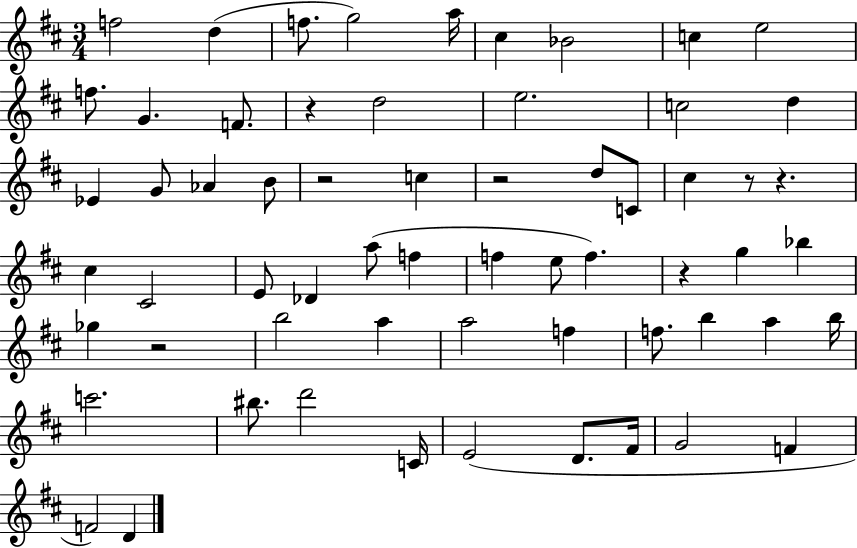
X:1
T:
M:3/4
L:1/8
K:D
=f4 (d2 | =f3/2 g4) a/2 | c2 _B4 | =c2 e4 |
=f3/2 G3 =F3/2 | z2 d4 | e6 | =c4 d2 |
_E2 G _A2 B | z4 =c2 | z4 d =C | c2 z z3 |
c2 C4 | E _D2 (a =f2 | =f2 e =f3) | z2 g2 _b2 |
_g2 z4 | b4 a2 | a4 =f2 | =f3/2 b2 a2 b/2 |
=c'6 | ^b3/2 d'4 =C/2 | (E4 D3/2 F/2 | G4 =F2 |
=F4) D2 |]